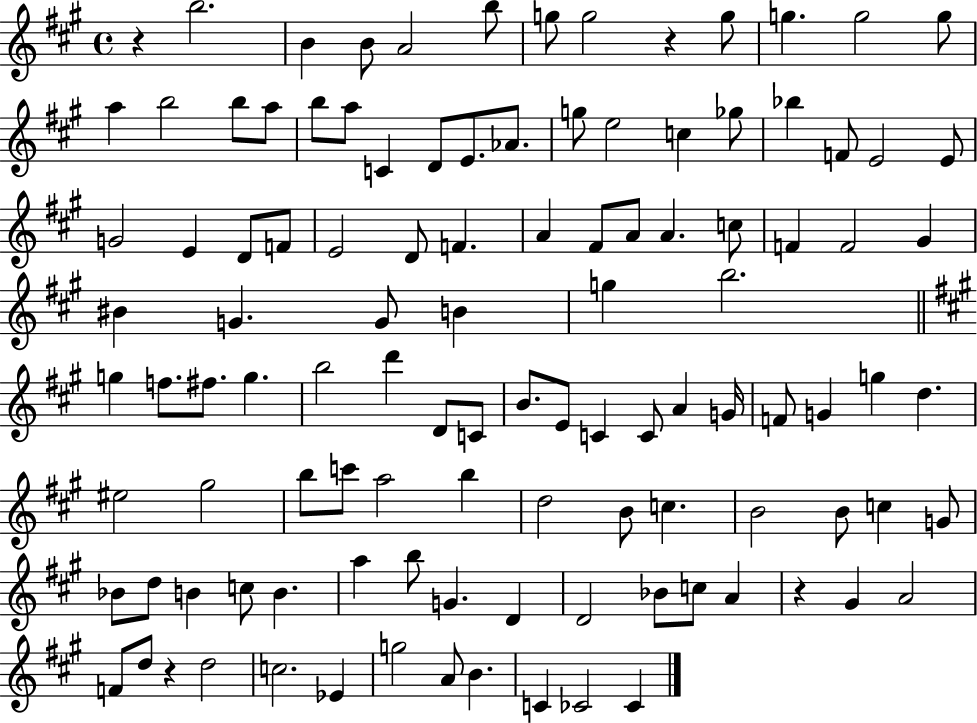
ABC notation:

X:1
T:
M:C
L:1/8
K:A
z2 b6 | B2 B A4 b | =g =g4 z2 =g | =g3 =g4 =g |
a2 b4 b a | b a =C2 D E3/2 _A3/2 | =g e4 =c2 _g | _b2 =F E4 E |
=G4 E2 D =F | E4 D =F3 | A2 F A A3 =c | =F2 =F4 G2 |
^B2 =G3 =G =B2 | =g2 b6 ||
K:A
=g2 =f3/2 ^f3/2 =g3 | b4 d'2 D =C | B3/2 E =C2 =C A2 =G/2 | =F =G2 =g2 d3 |
^e4 g4 | b =c' a4 b2 | d4 B =c3 | B4 B =c2 =G |
_B d =B2 =c =B3 | a2 b =G3 D2 | D4 _B =c A2 | z2 G2 A4 |
=F d z2 d4 | =c6 _E2 | =g4 A B3 | =C2 _C4 _C2 |]